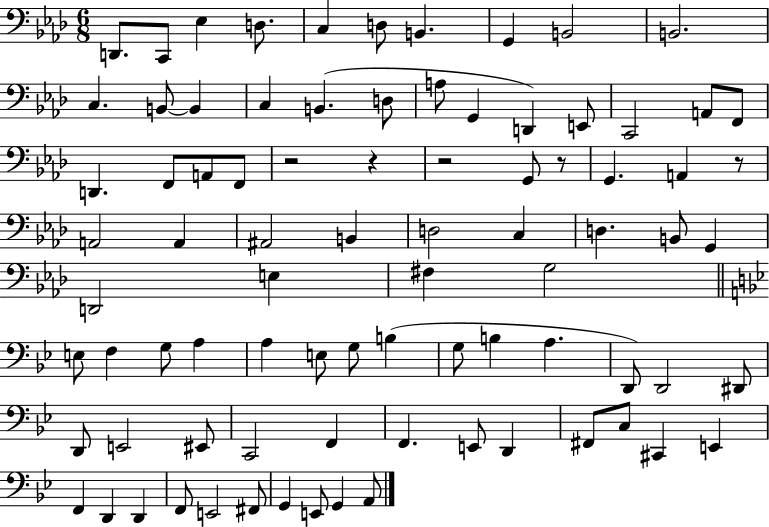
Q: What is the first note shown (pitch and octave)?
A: D2